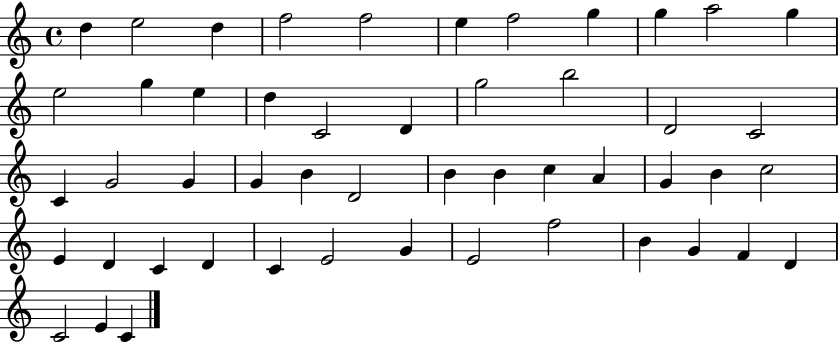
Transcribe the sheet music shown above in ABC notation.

X:1
T:
M:C
L:1/8
K:C
d2 e4 d2 | f4 f4 | e2 f4 g2 | g2 a4 g2 |
e4 g2 e2 | d2 C4 D2 | g4 b4 | D4 C4 |
C2 G4 G2 | G2 B2 D4 | B2 B2 c2 A2 | G2 B2 c4 |
E2 D2 C2 D2 | C2 E4 G2 | E4 f4 | B2 G2 F2 D2 |
C4 E2 C2 |]